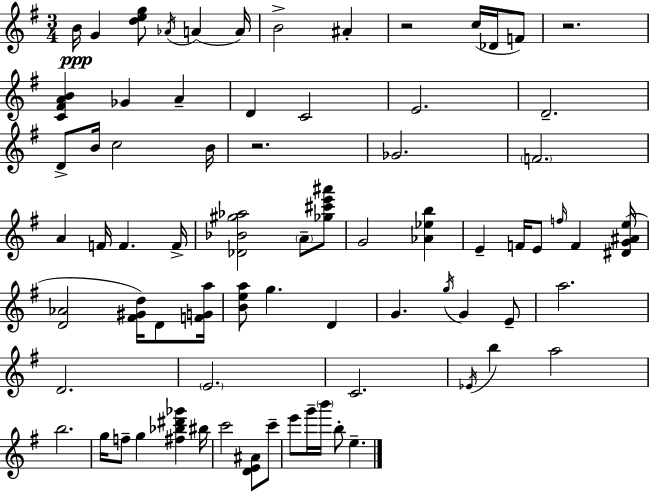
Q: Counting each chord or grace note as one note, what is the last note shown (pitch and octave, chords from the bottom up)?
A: E5